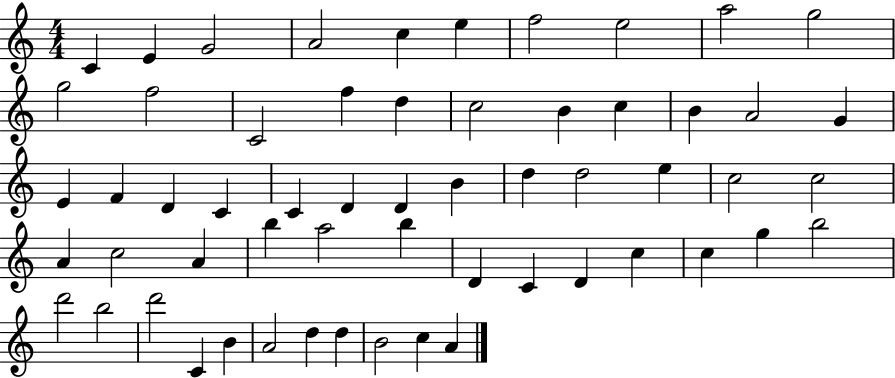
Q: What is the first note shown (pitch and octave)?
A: C4